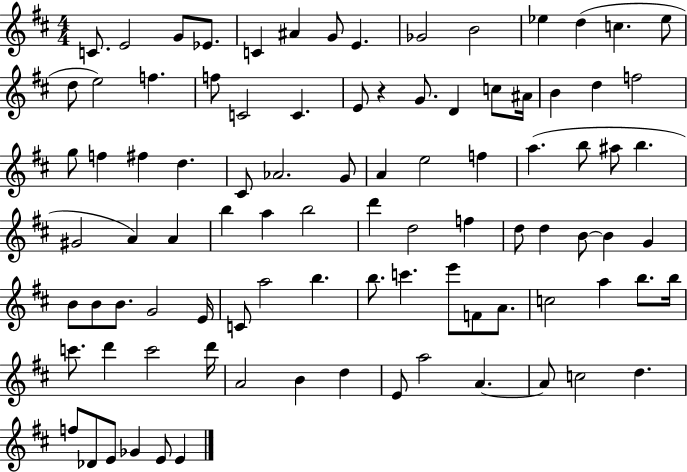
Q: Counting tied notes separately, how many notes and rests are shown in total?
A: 93